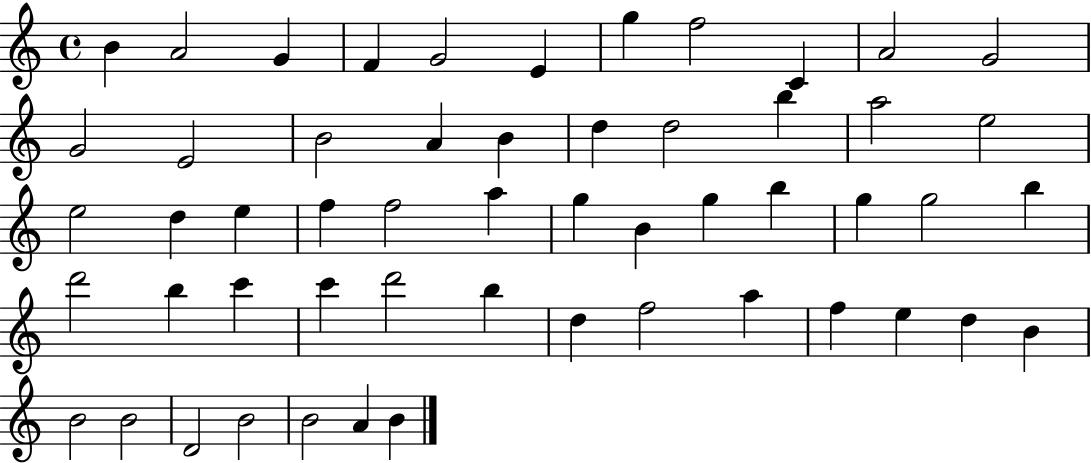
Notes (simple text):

B4/q A4/h G4/q F4/q G4/h E4/q G5/q F5/h C4/q A4/h G4/h G4/h E4/h B4/h A4/q B4/q D5/q D5/h B5/q A5/h E5/h E5/h D5/q E5/q F5/q F5/h A5/q G5/q B4/q G5/q B5/q G5/q G5/h B5/q D6/h B5/q C6/q C6/q D6/h B5/q D5/q F5/h A5/q F5/q E5/q D5/q B4/q B4/h B4/h D4/h B4/h B4/h A4/q B4/q